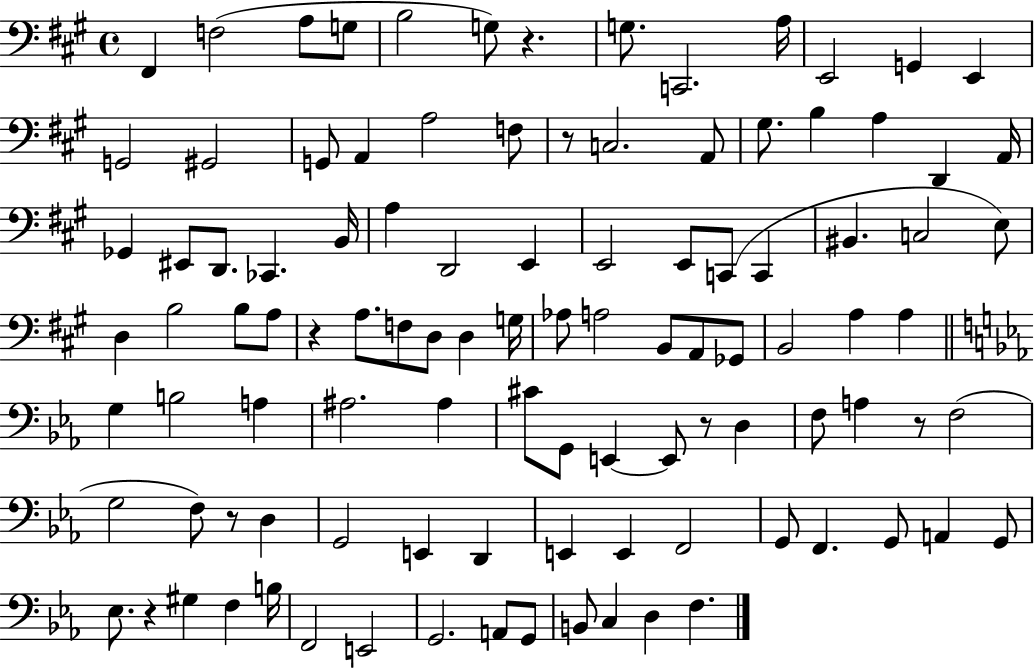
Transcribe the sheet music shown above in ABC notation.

X:1
T:
M:C
L:1/8
K:A clef=bass
F,,2 (=F,4 A, =G, | B,4 =G,) z3 | =G,3/2 =C,,6 A,/2 | E,,4 =G,,2 E,,2 |
=G,,4 ^G,,4 | =G,, A,,2 A,4 =F, | z =C,6 A,, | G,3/2 B,2 A,2 D,,2 A,,/2 |
_G,,2 ^E,, D,,3/2 _C,,3 B,,/2 | A,2 D,,4 E,,2 | E,,4 E,, (=C,, =C,,2 | ^B,,3 =C,4 E,) |
D,2 B,4 B, A, | z2 A,3/2 =F, D, D,2 =G,/2 | _A, =A,4 B,, =A,, _G,, | B,,4 A,2 A,2 ||
K:Eb clef=bass
G,2 =B,4 =A,2 | ^A,6 ^A,2 | ^C G,, =E,,2- =E,, z D,2 | F, =A,2 z (F,4 |
G,4 F,) z D,2 | G,,4 =E,,2 D,,2 | =E,,2 =E,,2 F,,4 | G,, F,,3 G,, =A,,2 G,, |
E,3/2 z2 ^G,2 F,2 =B,/2 | F,,4 =E,,4 | G,,6 =A,, G,, | =B,, C,2 D,2 F,3 |]